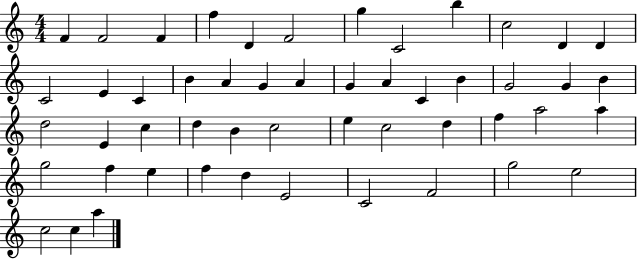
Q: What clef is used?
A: treble